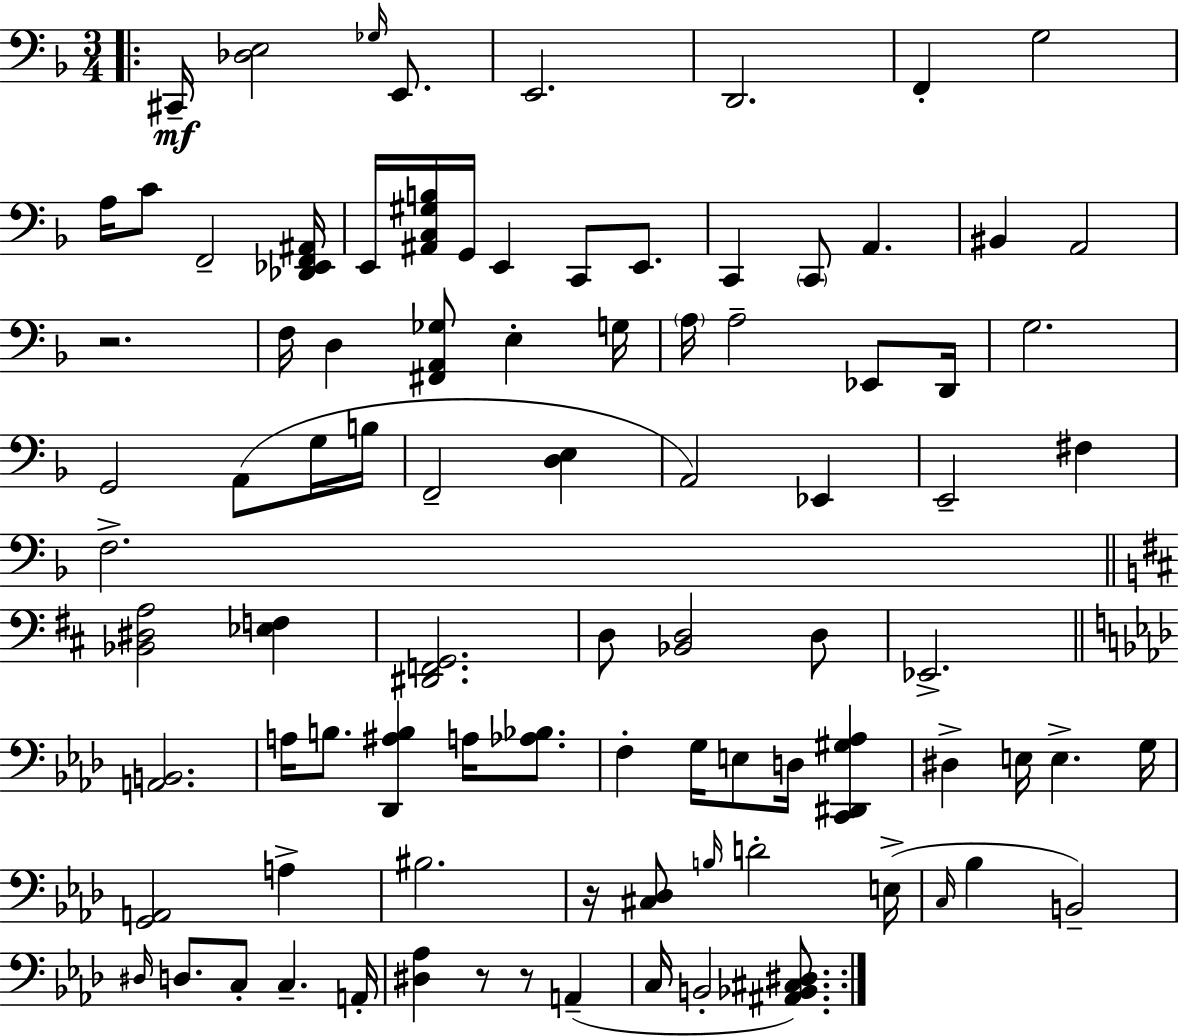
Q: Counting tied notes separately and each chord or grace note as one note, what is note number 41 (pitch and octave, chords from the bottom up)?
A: Eb2